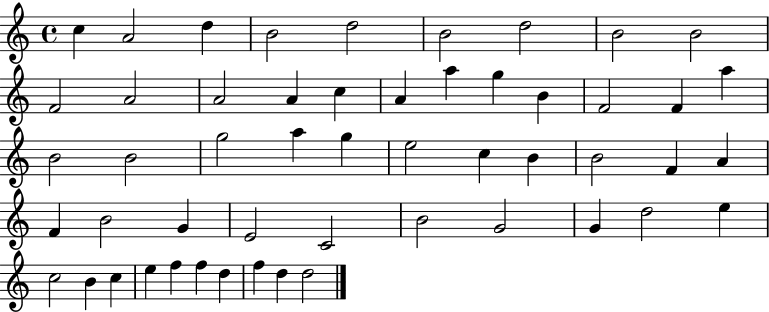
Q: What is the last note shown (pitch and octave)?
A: D5